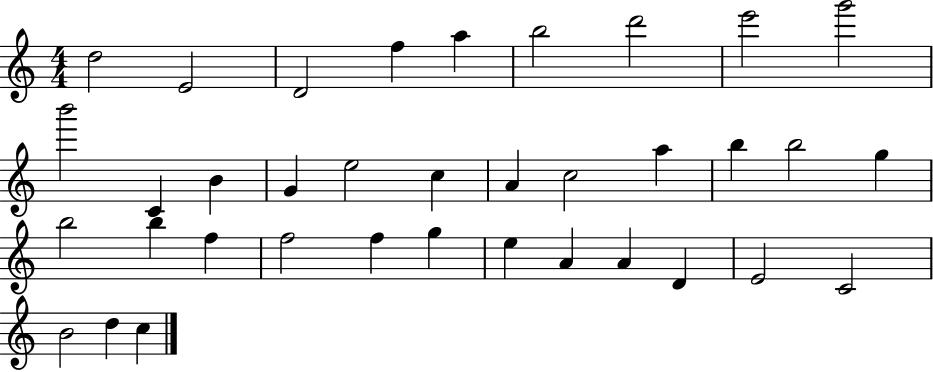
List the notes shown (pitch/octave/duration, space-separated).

D5/h E4/h D4/h F5/q A5/q B5/h D6/h E6/h G6/h B6/h C4/q B4/q G4/q E5/h C5/q A4/q C5/h A5/q B5/q B5/h G5/q B5/h B5/q F5/q F5/h F5/q G5/q E5/q A4/q A4/q D4/q E4/h C4/h B4/h D5/q C5/q